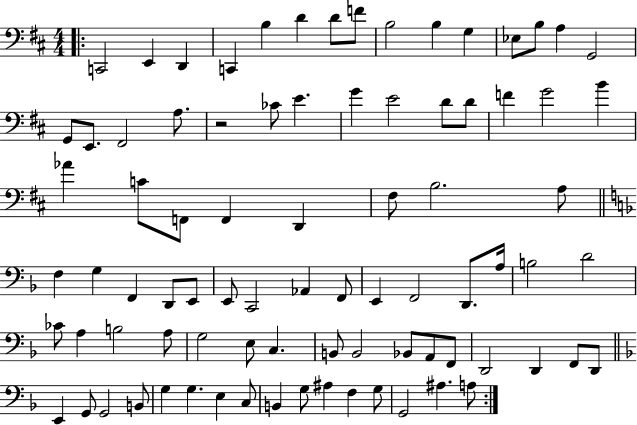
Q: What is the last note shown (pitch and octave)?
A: A3